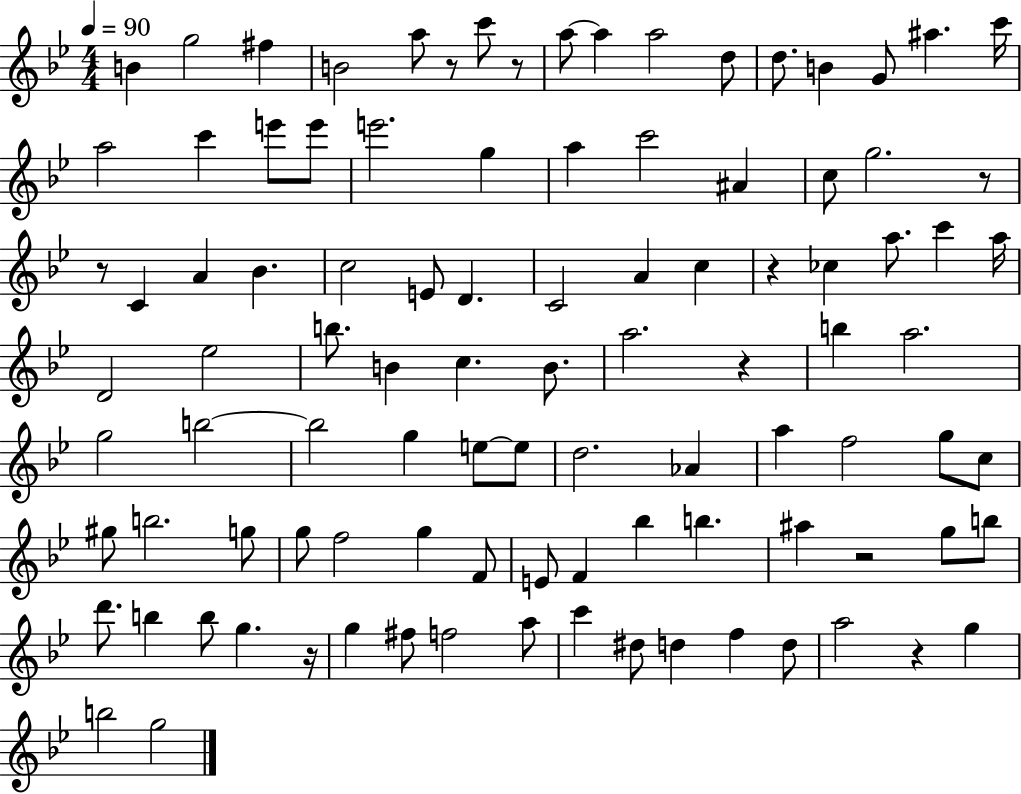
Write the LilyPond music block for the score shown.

{
  \clef treble
  \numericTimeSignature
  \time 4/4
  \key bes \major
  \tempo 4 = 90
  b'4 g''2 fis''4 | b'2 a''8 r8 c'''8 r8 | a''8~ a''4 a''2 d''8 | d''8. b'4 g'8 ais''4. c'''16 | \break a''2 c'''4 e'''8 e'''8 | e'''2. g''4 | a''4 c'''2 ais'4 | c''8 g''2. r8 | \break r8 c'4 a'4 bes'4. | c''2 e'8 d'4. | c'2 a'4 c''4 | r4 ces''4 a''8. c'''4 a''16 | \break d'2 ees''2 | b''8. b'4 c''4. b'8. | a''2. r4 | b''4 a''2. | \break g''2 b''2~ | b''2 g''4 e''8~ e''8 | d''2. aes'4 | a''4 f''2 g''8 c''8 | \break gis''8 b''2. g''8 | g''8 f''2 g''4 f'8 | e'8 f'4 bes''4 b''4. | ais''4 r2 g''8 b''8 | \break d'''8. b''4 b''8 g''4. r16 | g''4 fis''8 f''2 a''8 | c'''4 dis''8 d''4 f''4 d''8 | a''2 r4 g''4 | \break b''2 g''2 | \bar "|."
}